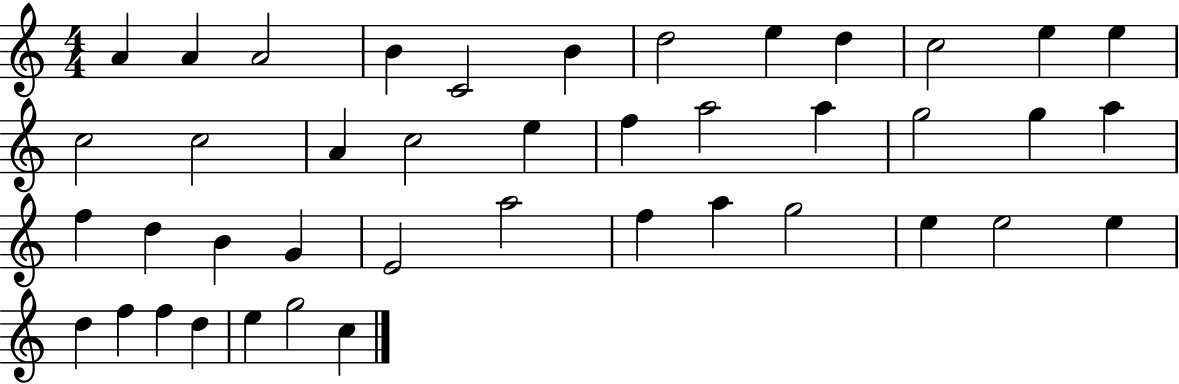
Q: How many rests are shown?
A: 0